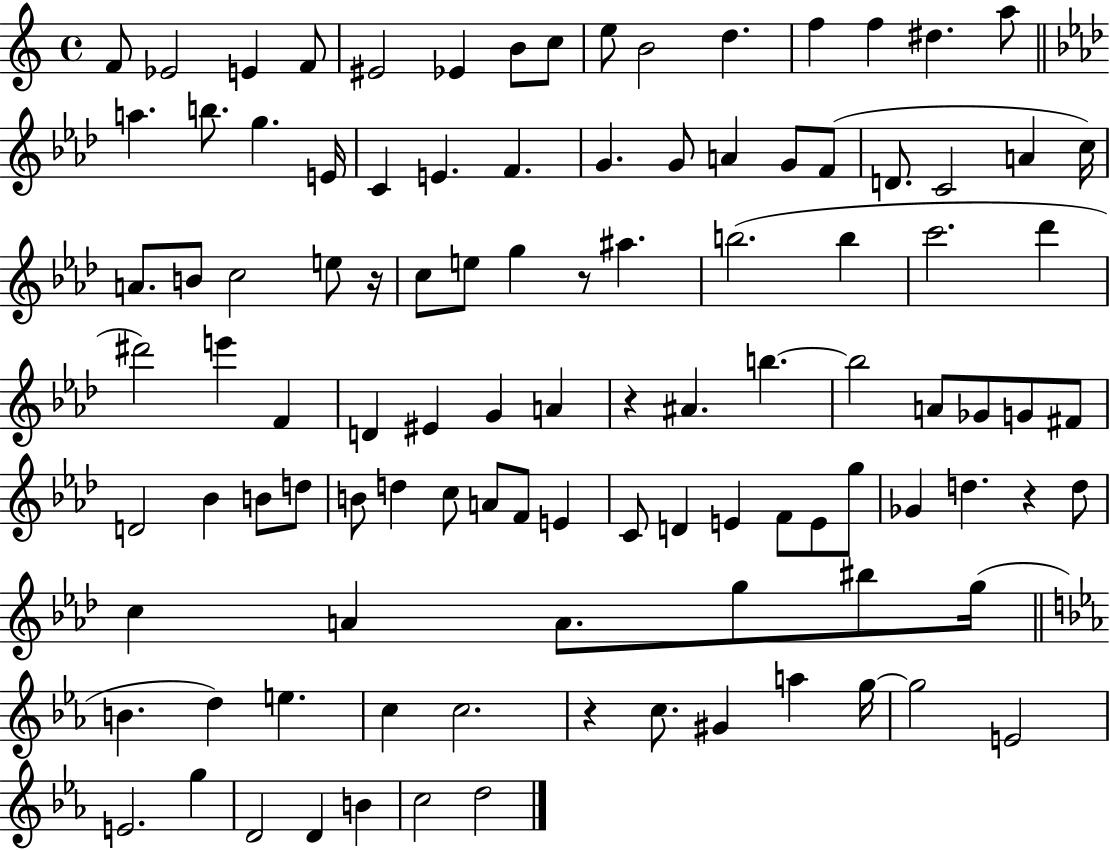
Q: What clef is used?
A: treble